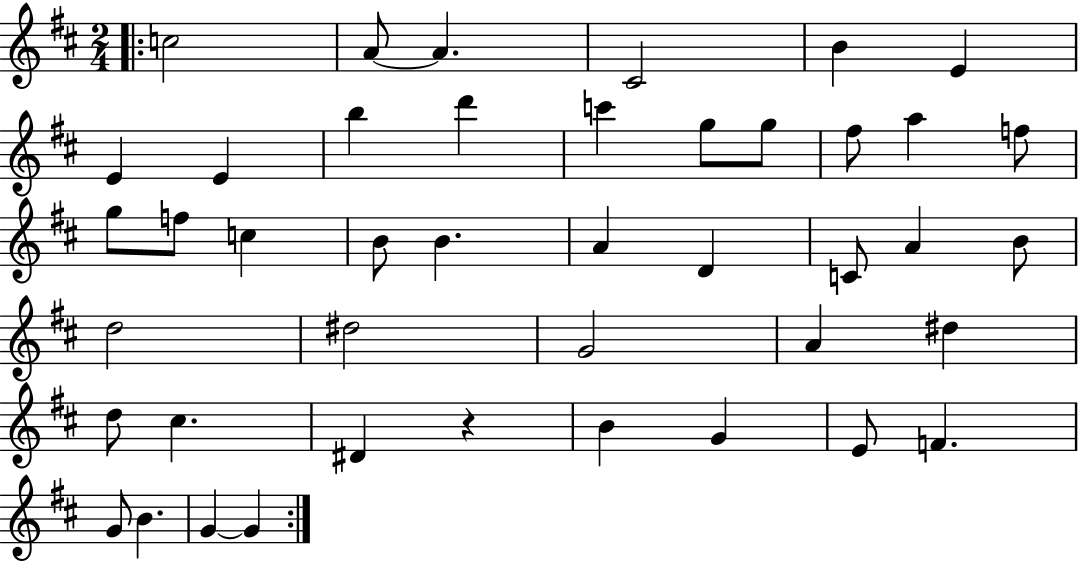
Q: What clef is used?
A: treble